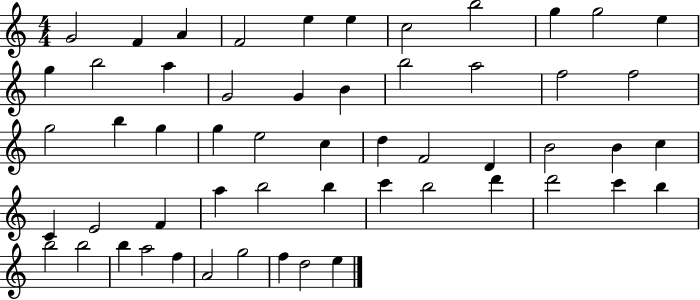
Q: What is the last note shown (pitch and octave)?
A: E5